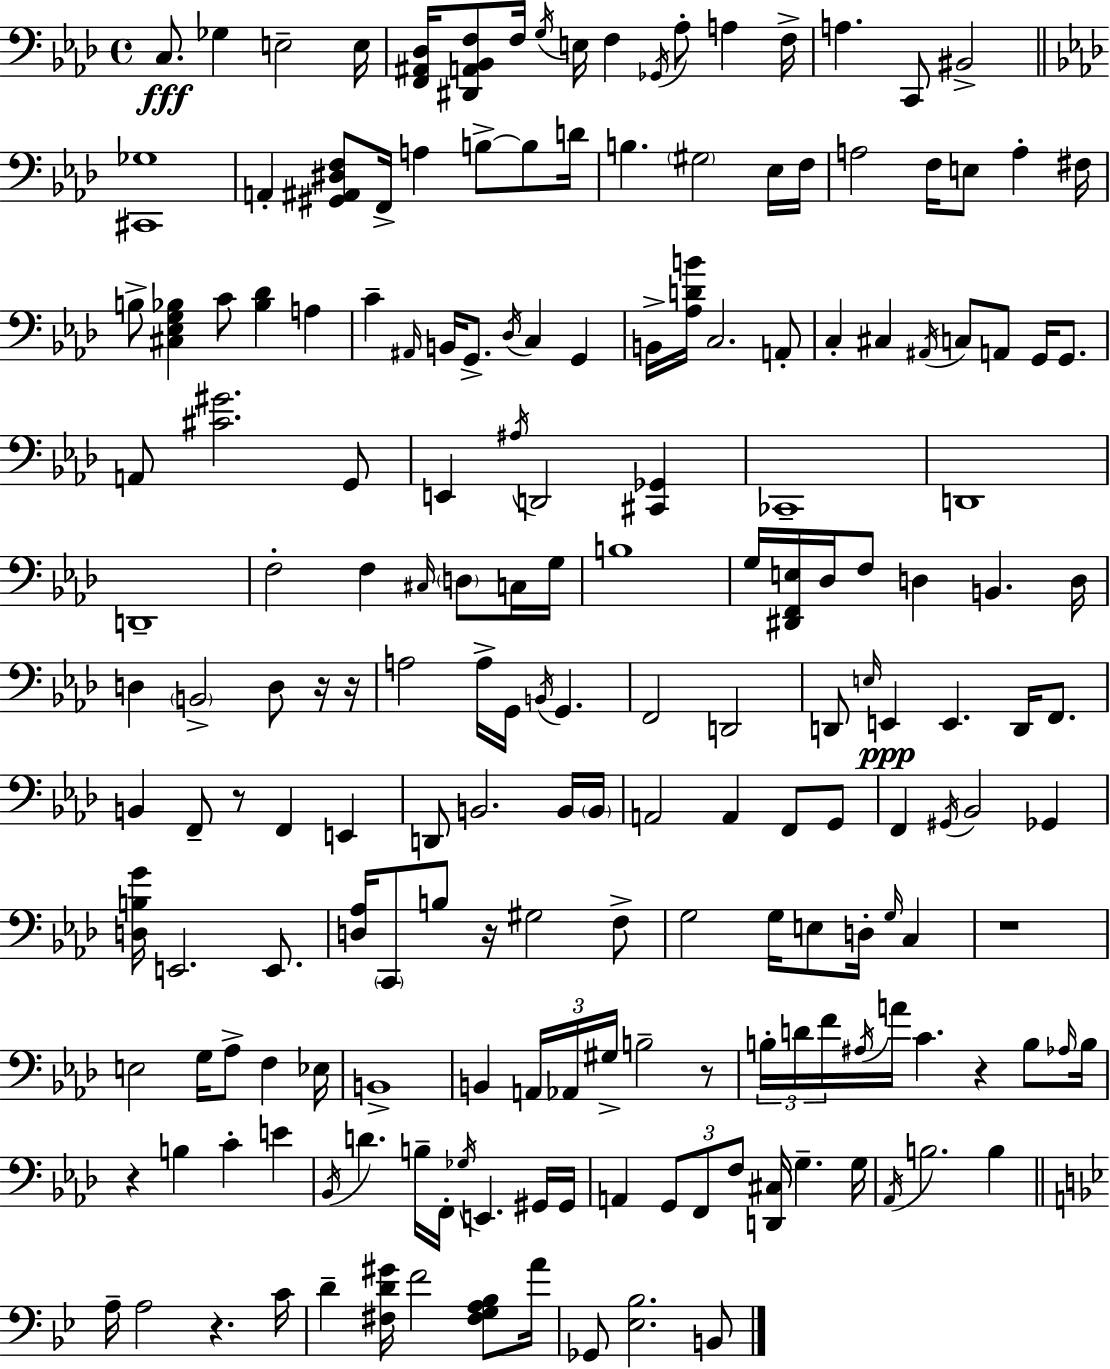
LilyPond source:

{
  \clef bass
  \time 4/4
  \defaultTimeSignature
  \key aes \major
  c8.\fff ges4 e2-- e16 | <f, ais, des>16 <dis, a, bes, f>8 f16 \acciaccatura { g16 } e16 f4 \acciaccatura { ges,16 } aes8-. a4 f16-> | a4. c,8 bis,2-> | \bar "||" \break \key aes \major <cis, ges>1 | a,4-. <gis, ais, dis f>8 f,16-> a4 b8->~ b8 d'16 | b4. \parenthesize gis2 ees16 f16 | a2 f16 e8 a4-. fis16 | \break b8-> <cis ees g bes>4 c'8 <bes des'>4 a4 | c'4-- \grace { ais,16 } b,16 g,8.-> \acciaccatura { des16 } c4 g,4 | b,16-> <aes d' b'>16 c2. a,8-. | c4-. cis4 \acciaccatura { ais,16 } c8 a,8 g,16 g,8. | \break a,8 <cis' gis'>2. g,8 | e,4 \acciaccatura { ais16 } d,2 <cis, ges,>4 | ces,1-- | d,1 | \break d,1-- | f2-. f4 \grace { cis16 } \parenthesize d8 c16 g16 | b1 | g16 <dis, f, e>16 des16 f8 d4 b,4. d16 | \break d4 \parenthesize b,2-> d8 r16 r16 | a2 a16-> g,16 \acciaccatura { b,16 } g,4. | f,2 d,2 | d,8 \grace { e16 }\ppp e,4 e,4. d,16 f,8. | \break b,4 f,8-- r8 f,4 e,4 | d,8 b,2. b,16 \parenthesize b,16 | a,2 a,4 f,8 g,8 | f,4 \acciaccatura { gis,16 } bes,2 ges,4 | \break <d b g'>16 e,2. e,8. | <d aes>16 \parenthesize c,8 b8 r16 gis2 f8-> | g2 g16 e8 d16-. \grace { g16 } c4 | r1 | \break e2 g16 aes8-> f4 ees16 | b,1-> | b,4 \tuplet 3/2 { a,16 aes,16 gis16-> } b2-- r8 | \tuplet 3/2 { b16-. d'16 f'16 } \acciaccatura { ais16 } a'16 c'4. r4 b8 \grace { aes16 } b16 | \break r4 b4 c'4-. e'4 | \acciaccatura { bes,16 } d'4. b16-- f,16-. \acciaccatura { ges16 } e,4. gis,16 gis,16 | a,4 \tuplet 3/2 { g,8 f,8 f8 } <d, cis>16 g4.-- g16 | \acciaccatura { aes,16 } b2. b4 | \break \bar "||" \break \key g \minor a16-- a2 r4. c'16 | d'4-- <fis d' gis'>16 f'2 <fis g a bes>8 a'16 | ges,8 <ees bes>2. b,8 | \bar "|."
}